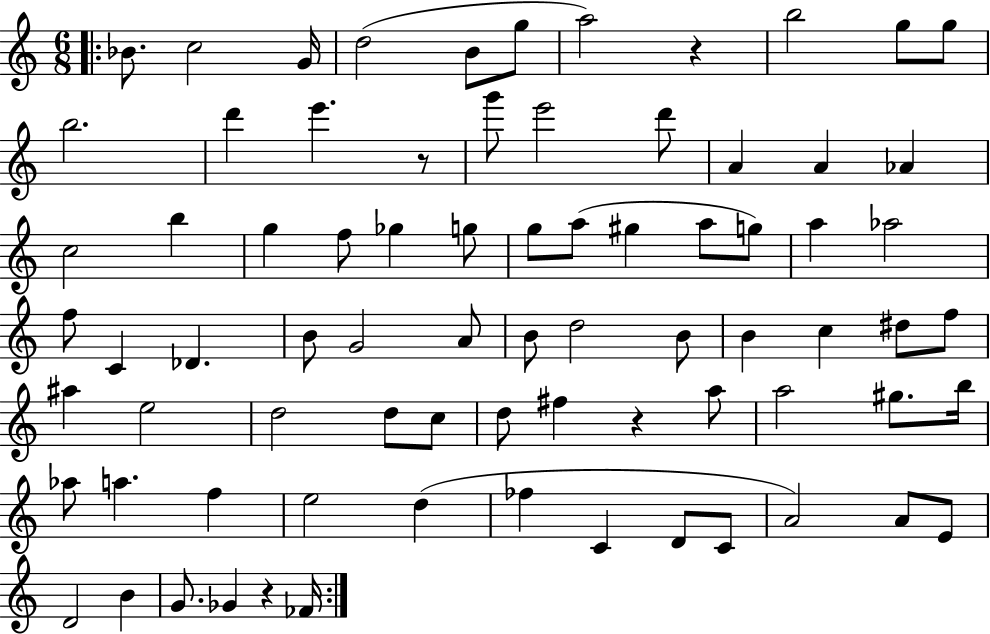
{
  \clef treble
  \numericTimeSignature
  \time 6/8
  \key c \major
  \repeat volta 2 { \bar ".|:" bes'8. c''2 g'16 | d''2( b'8 g''8 | a''2) r4 | b''2 g''8 g''8 | \break b''2. | d'''4 e'''4. r8 | g'''8 e'''2 d'''8 | a'4 a'4 aes'4 | \break c''2 b''4 | g''4 f''8 ges''4 g''8 | g''8 a''8( gis''4 a''8 g''8) | a''4 aes''2 | \break f''8 c'4 des'4. | b'8 g'2 a'8 | b'8 d''2 b'8 | b'4 c''4 dis''8 f''8 | \break ais''4 e''2 | d''2 d''8 c''8 | d''8 fis''4 r4 a''8 | a''2 gis''8. b''16 | \break aes''8 a''4. f''4 | e''2 d''4( | fes''4 c'4 d'8 c'8 | a'2) a'8 e'8 | \break d'2 b'4 | g'8. ges'4 r4 fes'16 | }
}